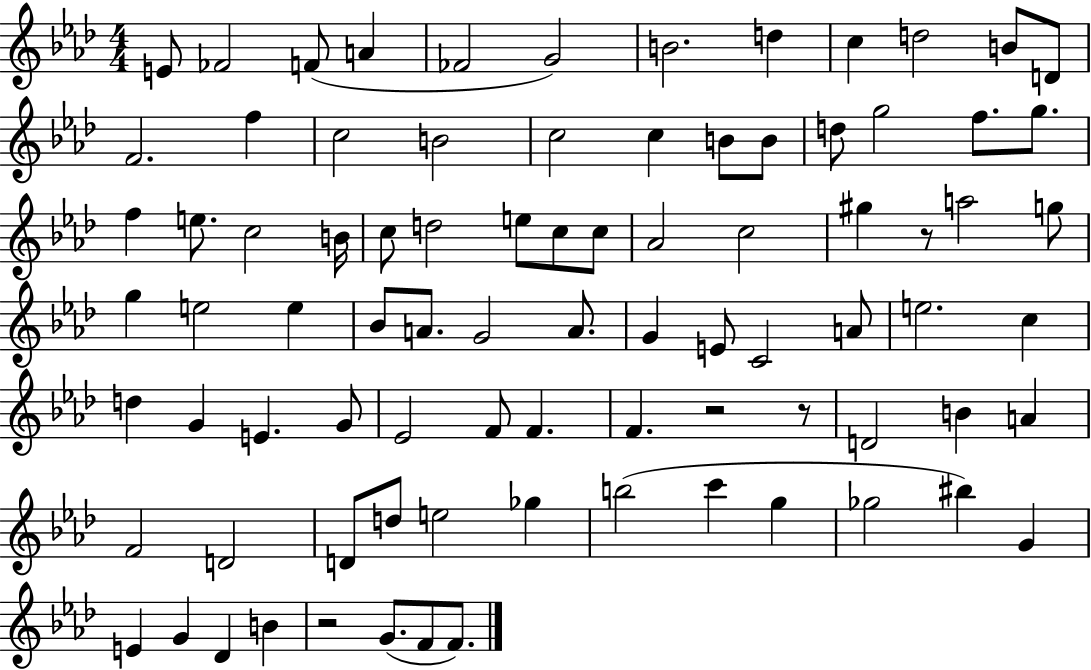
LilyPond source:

{
  \clef treble
  \numericTimeSignature
  \time 4/4
  \key aes \major
  e'8 fes'2 f'8( a'4 | fes'2 g'2) | b'2. d''4 | c''4 d''2 b'8 d'8 | \break f'2. f''4 | c''2 b'2 | c''2 c''4 b'8 b'8 | d''8 g''2 f''8. g''8. | \break f''4 e''8. c''2 b'16 | c''8 d''2 e''8 c''8 c''8 | aes'2 c''2 | gis''4 r8 a''2 g''8 | \break g''4 e''2 e''4 | bes'8 a'8. g'2 a'8. | g'4 e'8 c'2 a'8 | e''2. c''4 | \break d''4 g'4 e'4. g'8 | ees'2 f'8 f'4. | f'4. r2 r8 | d'2 b'4 a'4 | \break f'2 d'2 | d'8 d''8 e''2 ges''4 | b''2( c'''4 g''4 | ges''2 bis''4) g'4 | \break e'4 g'4 des'4 b'4 | r2 g'8.( f'8 f'8.) | \bar "|."
}